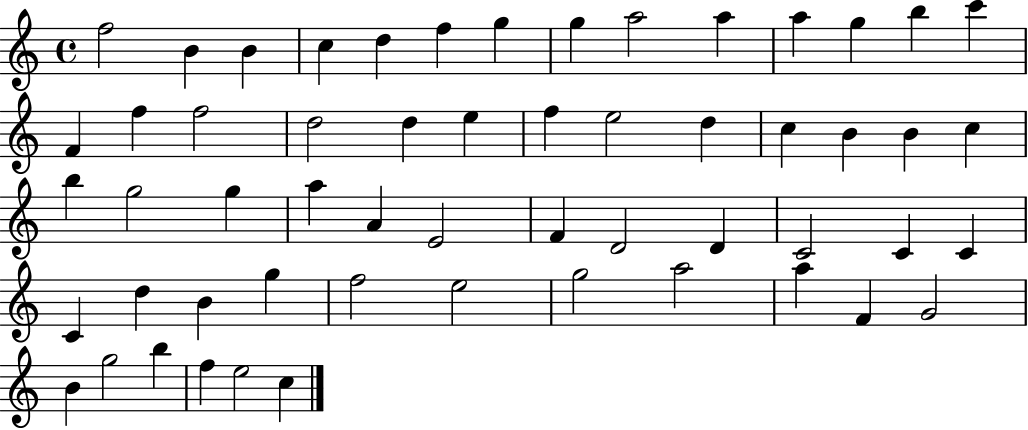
X:1
T:
M:C
L:1/8
K:C
f4 B2 B2 | c2 d2 f2 g2 | g2 a4 a2 | a2 g2 b2 c'2 |
F2 f2 f4 | d4 d2 e2 | f2 e4 d2 | c2 B2 B2 c2 |
b2 g4 g2 | a2 A2 E4 | F2 D4 D2 | C4 C2 C2 |
C2 d2 B2 g2 | f4 e4 | g4 a4 | a2 F2 G4 |
B2 g4 b2 | f2 e4 c2 |]